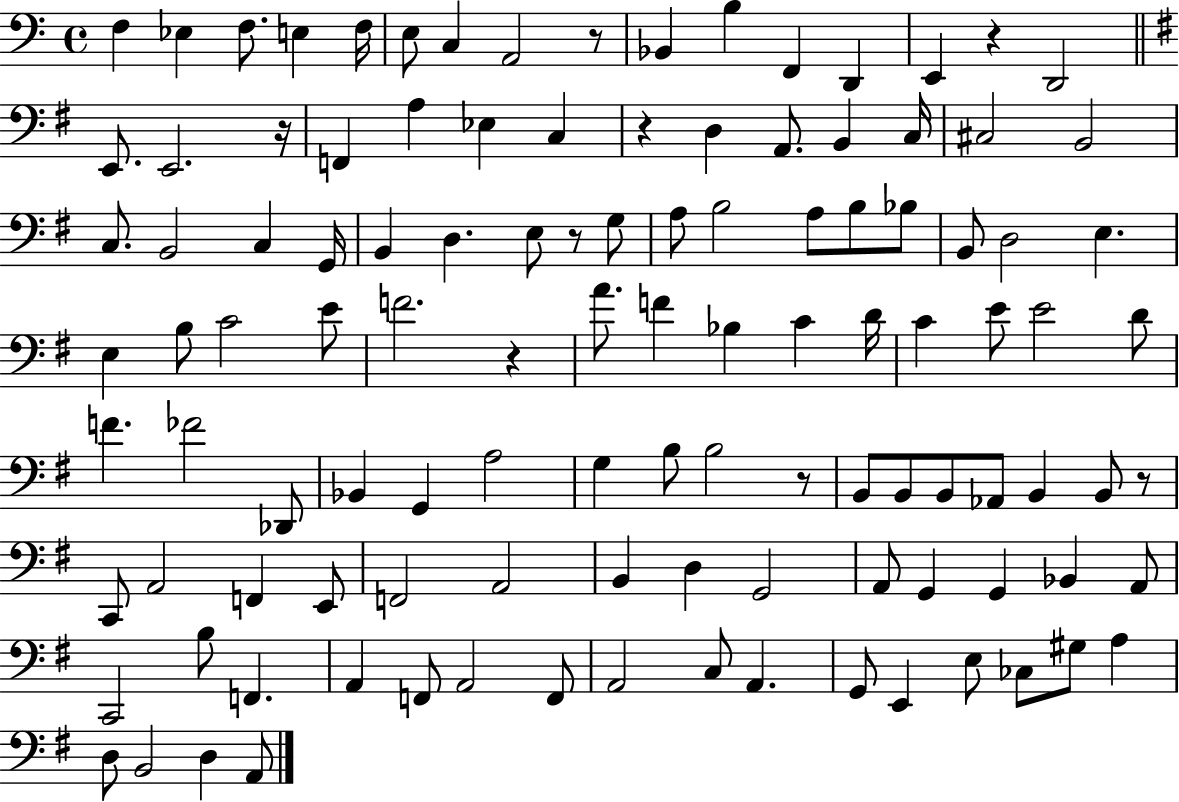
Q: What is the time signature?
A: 4/4